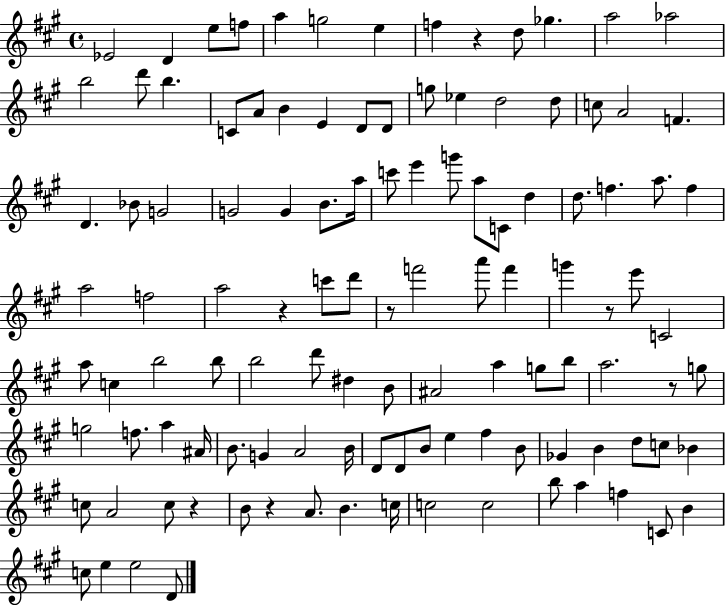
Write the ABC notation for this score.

X:1
T:
M:C
L:1/8
K:A
_E4 D2 =e =f | a2 =g4 e2 | =f2 z2 d _g3 | a4 _a4 |
b4 d' b3 | =C A B2 E2 D D | =g _e2 d4 d | =c A4 =F3 |
D3 _B =G4 | =G4 =G2 B3/2 a/2 | =c' e'2 =g' a =C d2 | d3/2 =f3 a3/2 =f2 |
a4 =f4 | a4 z2 =c' d' | z =f'4 a' =f'2 | =g'2 z e' =C4 |
a =c2 b4 b | b4 d' ^d2 B | ^A4 =a2 =g b | a6 z =g |
=g4 =f3/2 a2 ^A/2 | B3/2 =G2 A4 B/2 | D D B e2 f2 B | _G2 B2 d =c _B2 |
=c A4 =c z2 | B z2 A3/2 B3 =c/2 | =c4 =c4 | b a2 =f2 =C B2 |
=c e2 e4 D |]